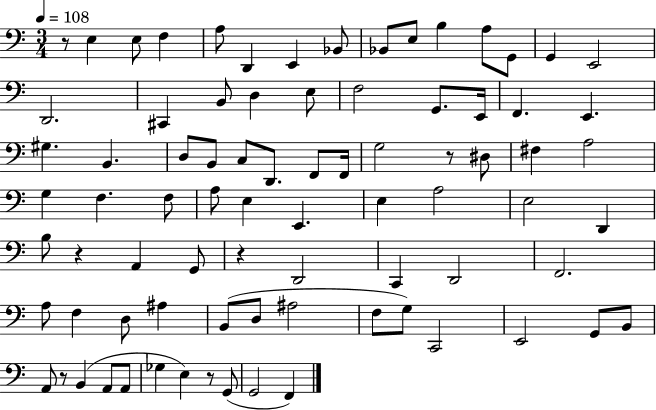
X:1
T:
M:3/4
L:1/8
Q:1/4=108
K:C clef=bass
z E,2 E, F,2 | A, D,,2 E,,2 _B,, | _B,, E, =B,2 A, G,, | G,,2 E,,4 |
D,,6 | ^C,,2 B,, D,2 E, | F,4 G,,3/2 E,,/2 | F,,3 E,,3 |
^G,3 B,,3 | D, B,, C, D,,3/2 F,, F,,/2 | G,4 z ^D, | ^F,2 A,4 |
G,2 F,3 F, | A, E,2 E,,3 | E,2 A,4 | E,4 D,,2 |
B, z2 A,,2 G,, | z2 D,,4 | C,,2 D,,4 | F,,6 |
A, F,2 D, ^A,2 | (B,, D, ^A,4 | F, G,) C,,4 | E,,4 G,, B,, |
A,, z (B,,2 A,, A,, | _G,2 E,2) z (=G,, | G,,4 F,,2) |]